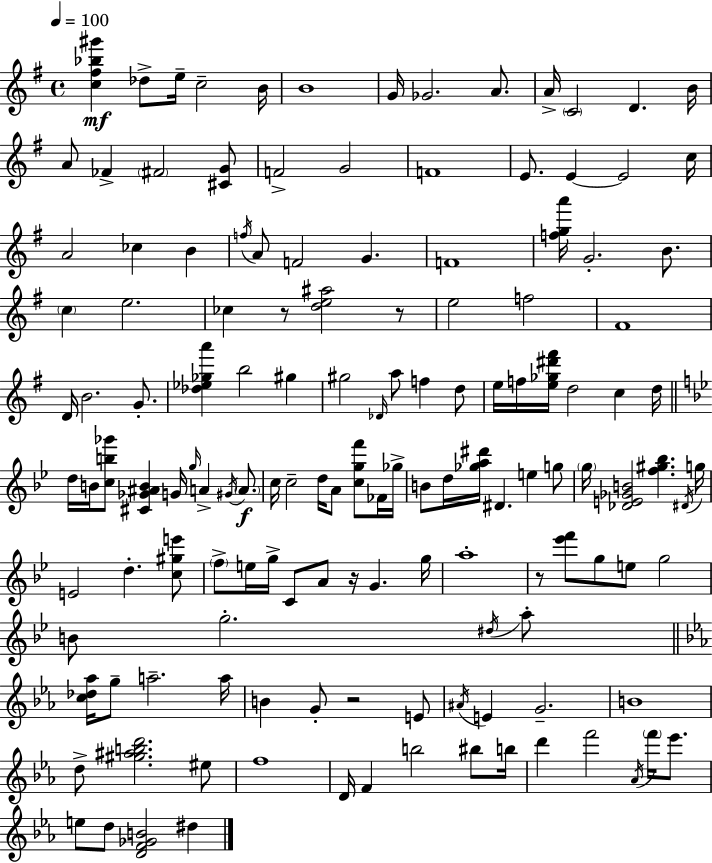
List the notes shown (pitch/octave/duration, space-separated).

[C5,F#5,Bb5,G#6]/q Db5/e E5/s C5/h B4/s B4/w G4/s Gb4/h. A4/e. A4/s C4/h D4/q. B4/s A4/e Fb4/q F#4/h [C#4,G4]/e F4/h G4/h F4/w E4/e. E4/q E4/h C5/s A4/h Cb5/q B4/q {F5/s} A4/e F4/h G4/q. F4/w [F5,G5,A6]/s G4/h. B4/e. C5/q E5/h. Cb5/q R/e [D5,E5,A#5]/h R/e E5/h F5/h F#4/w D4/s B4/h. G4/e. [Db5,Eb5,Gb5,A6]/q B5/h G#5/q G#5/h {Db4/s} A5/e F5/q D5/e E5/s F5/s [E5,Gb5,D#6,F#6]/s D5/h C5/q D5/s D5/s B4/s [C5,B5,Gb6]/e [C#4,Gb4,A#4,B4]/q G4/s {G5/s} A4/q {G#4/s} A4/e. C5/s C5/h D5/s A4/e [C5,G5,F6]/e Fb4/s Gb5/s B4/e D5/s [Gb5,A5,D#6]/s D#4/q. E5/q G5/e G5/s [Db4,E4,Gb4,B4]/h [F5,G#5,Bb5]/q. {D#4/s} G5/s E4/h D5/q. [C5,G#5,E6]/e F5/e E5/s G5/s C4/e A4/e R/s G4/q. G5/s A5/w R/e [Eb6,F6]/e G5/e E5/e G5/h B4/e G5/h. {D#5/s} A5/e [C5,Db5,Ab5]/s G5/e A5/h. A5/s B4/q G4/e R/h E4/e {A#4/s} E4/q G4/h. B4/w D5/e [G#5,A#5,B5,D6]/h. E#5/e F5/w D4/s F4/q B5/h B#5/e B5/s D6/q F6/h {Ab4/s} F6/s Eb6/e. E5/e D5/e [D4,F4,Gb4,B4]/h D#5/q